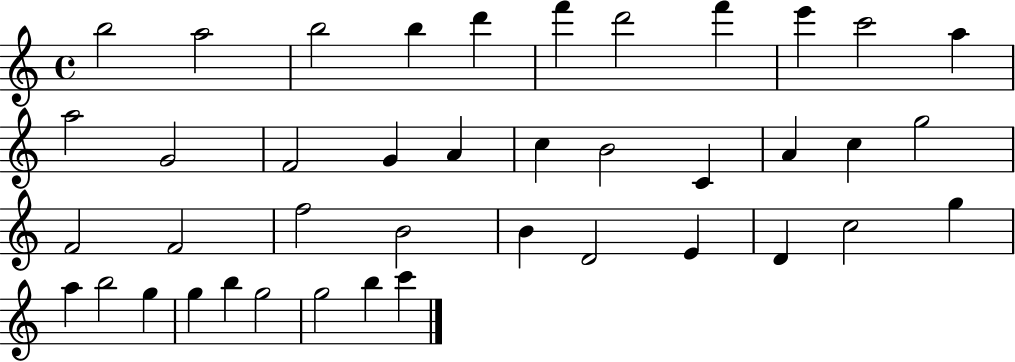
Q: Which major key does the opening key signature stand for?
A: C major